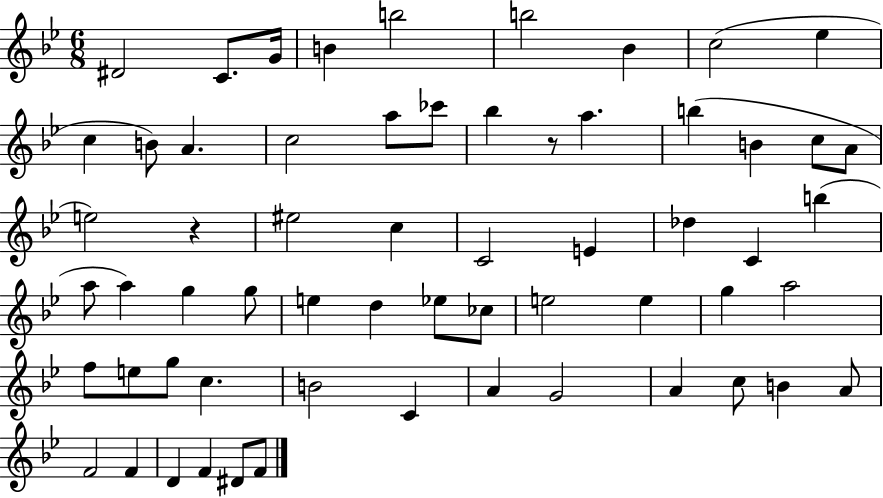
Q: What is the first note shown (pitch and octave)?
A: D#4